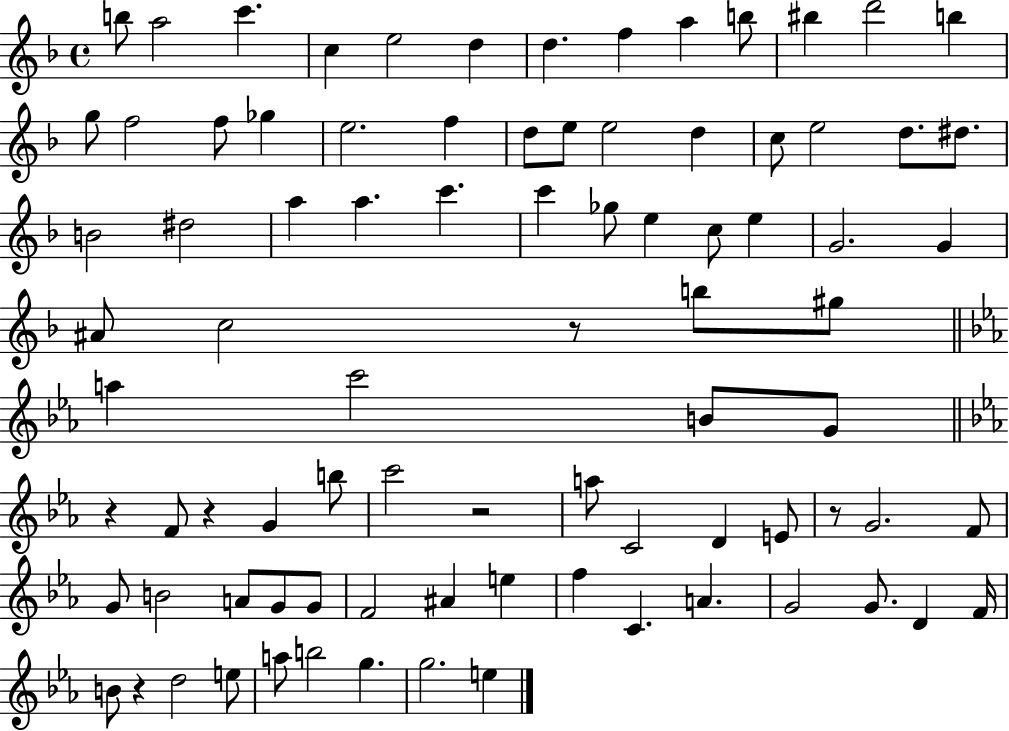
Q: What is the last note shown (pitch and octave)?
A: E5